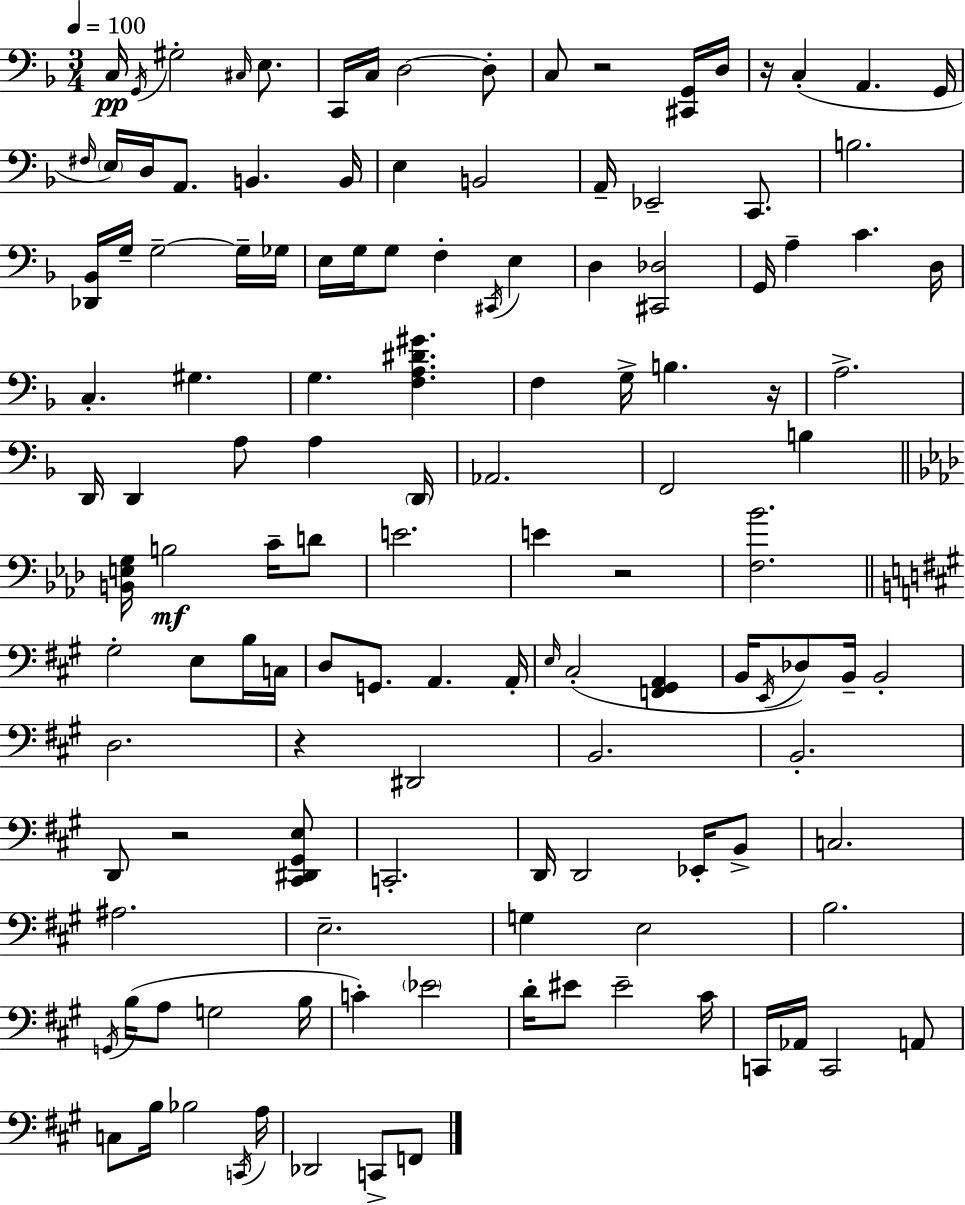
C3/s {G2/s} G#3/h {C#3/s} E3/e. C2/s C3/s D3/h D3/e C3/e R/h [C#2,G2]/s D3/s R/s C3/q A2/q. G2/s {F#3/s} E3/s D3/s A2/e. B2/q. B2/s E3/q B2/h A2/s Eb2/h C2/e. B3/h. [Db2,Bb2]/s G3/s G3/h G3/s Gb3/s E3/s G3/s G3/e F3/q {C#2/s} E3/q D3/q [C#2,Db3]/h G2/s A3/q C4/q. D3/s C3/q. G#3/q. G3/q. [F3,A3,D#4,G#4]/q. F3/q G3/s B3/q. R/s A3/h. D2/s D2/q A3/e A3/q D2/s Ab2/h. F2/h B3/q [B2,E3,G3]/s B3/h C4/s D4/e E4/h. E4/q R/h [F3,Bb4]/h. G#3/h E3/e B3/s C3/s D3/e G2/e. A2/q. A2/s {E3/s} C#3/h [F2,G#2,A2]/q B2/s {E2/s} Db3/e B2/s B2/h D3/h. R/q D#2/h B2/h. B2/h. D2/e R/h [C#2,D#2,G#2,E3]/e C2/h. D2/s D2/h Eb2/s B2/e C3/h. A#3/h. E3/h. G3/q E3/h B3/h. {G2/s} B3/s A3/e G3/h B3/s C4/q Eb4/h D4/s E#4/e E#4/h C#4/s C2/s Ab2/s C2/h A2/e C3/e B3/s Bb3/h {C2/s} A3/s Db2/h C2/e F2/e